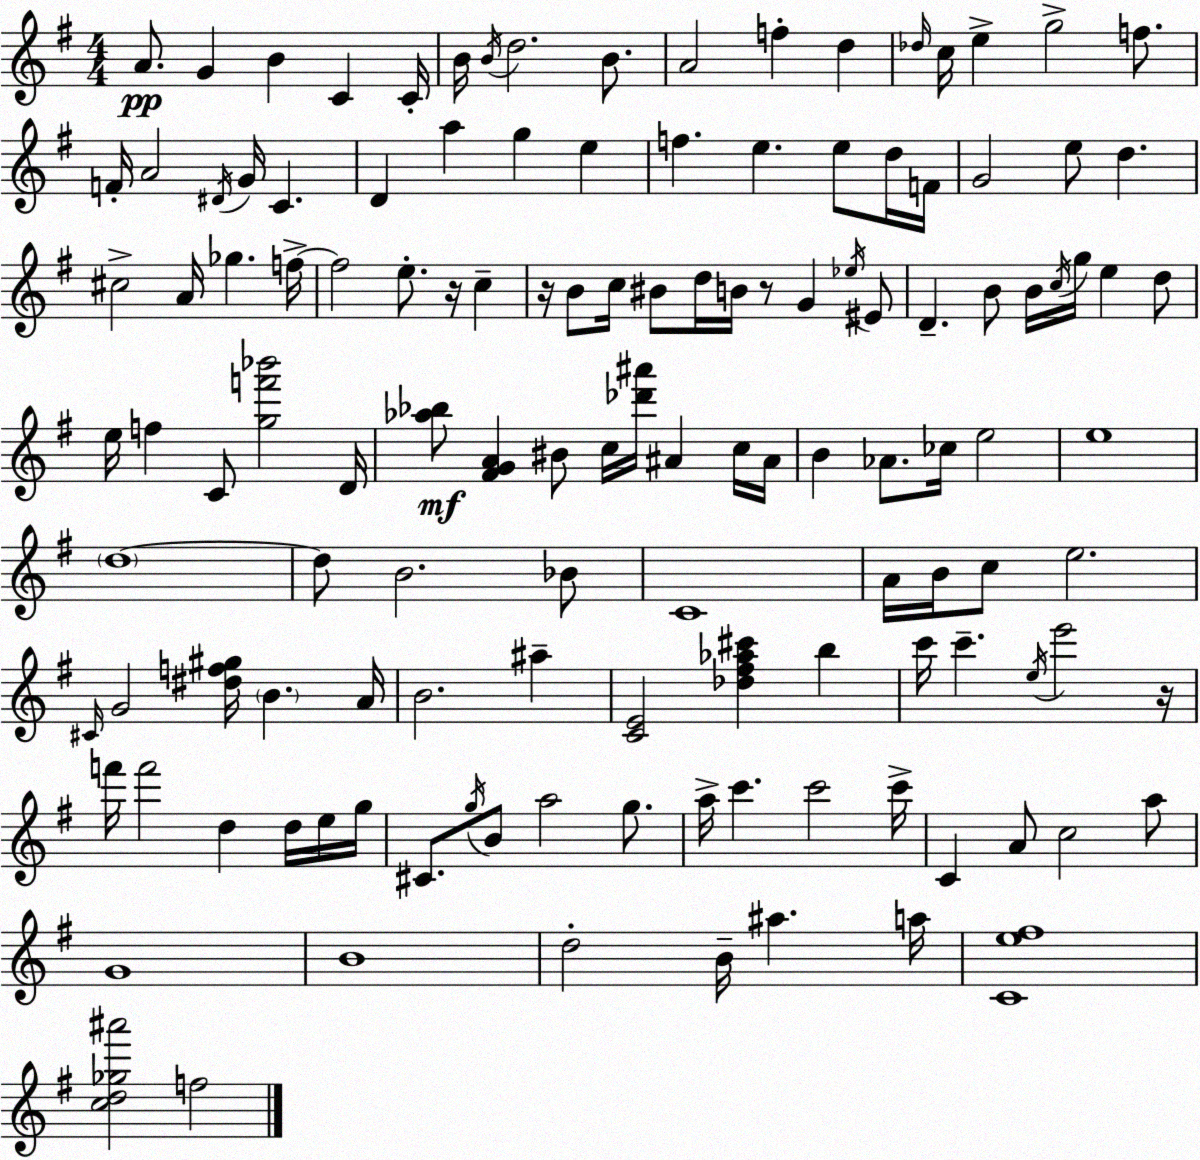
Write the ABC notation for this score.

X:1
T:
M:4/4
L:1/8
K:Em
!pp!A3/2 G2 B2 C2 .C/2 | B/2 {/B/2} d6 B3/2 | A4 .=f2 d2 | {_d/2} c/2 !accent!e2 !accent!g4 =f3/2 |
.=F/2 A4 {/^D/2} G/2 C3 | D2 a2 g2 e2 | =f3 e3 e d/2 =F/2 | G4 e d3 |
!accent!^c4 A/2 _g3 !accent!=f/2- | =f4 .e3/2 z/2 !tenuto!c2 | z/2 B c/2 ^B d/2 =B/2 z G2 {/_e/2} ^E | !tenuto!D3 B B/2 {/c/2} g/2 e2 d |
e/2 =f2 C [g=f'_b']4 D/2 | !mf![_a_b] [FG=A]2 ^B c/2 [_d'^a']/2 ^A2 c/2 ^A/2 | B2 _A3/2 _c/2 e4 | e8 |
d8- | d B6 _B | C8 | A/2 B/2 c e6 |
{^C/2} G4 [^d=f^g]/2 B3 A/2 | B6 !tenuto!^a2 | [CE]4 [_df_a^c']2 b2 | c'/2 !tenuto!c'3 {/e/2} e'4 z/2 |
=f'/2 =f'4 d2 d/2 e/2 g/2 | ^C3/2 {/g/2} B a4 g3/2 | !accent!a/2 c'3 c'4 !accent!c'/2 | C2 A c4 a |
G8 | B8 | .d4 !tenuto!B/2 ^a3 =a/2 | [Cef]8 |
[cd_g^a']4 =f4 |]